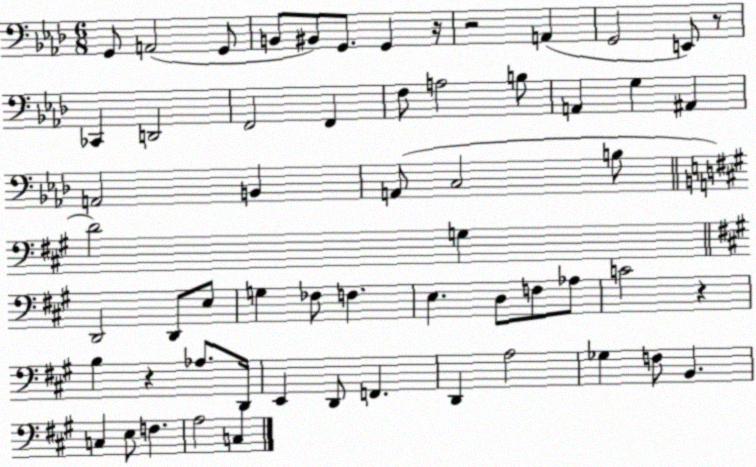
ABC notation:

X:1
T:
M:6/8
L:1/8
K:Ab clef=bass
G,, (=A,,4 G,, | =B,, ^B,,) G,,3/2 G,,2 z/2 | z4 (=A,,2 | G,,4 =E,,) z |
_C,,2 =D,,4 | F,,4 F,,2 | F, =A,4 =B, | =A,,2 G,2 ^A,,2 |
=A,,4 =B,,2 | (=A,, C,4 =B, ||
K:A clef=bass
D4) =G,2 ||
K:A clef=bass
D,,4 D,, E, | =G,2 _F, =F,3 | E,3 D, =F, _A, | =C4 z2 |
B,2 z2 _A,3/2 D,,/2 | E,,2 D,, =F,,3 | D,,2 A,4 | _G,2 =F, B,,3 |
=C,2 E, =F,3 | A,4 =C,2 |]